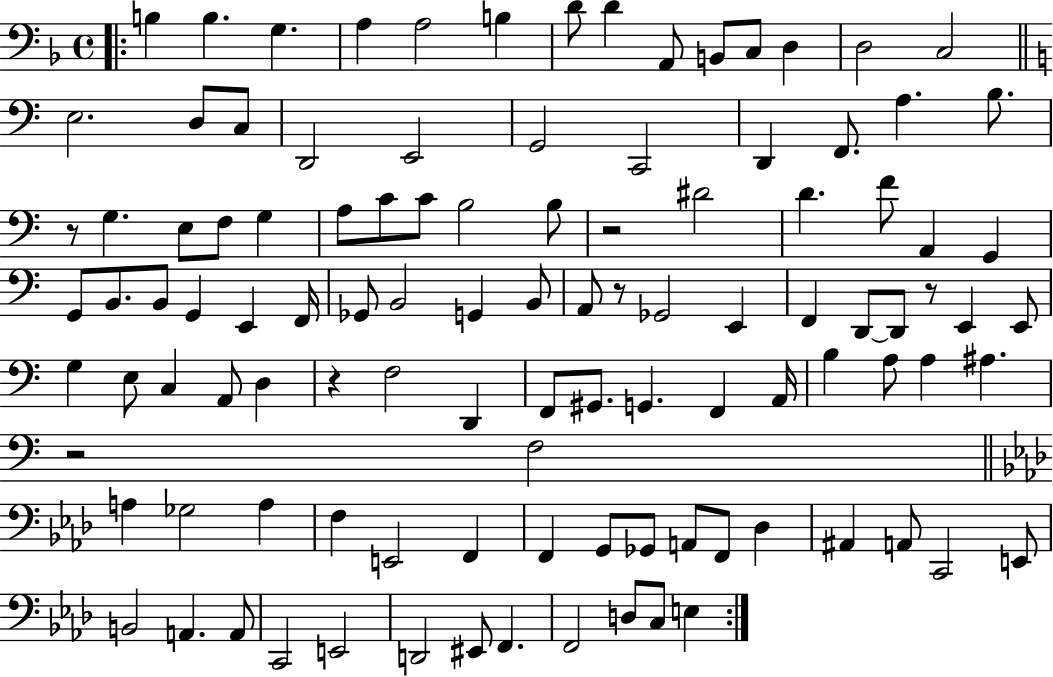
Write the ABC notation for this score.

X:1
T:
M:C
L:1/8
K:F clef=bass
|: =B,2 =B,3 G,3 | A,2 A,4 =B,2 | D D2 A,, =B,, C, D,2 | D,4 C,4 ||
K:C clef=bass
E,6 D, C, | D,,4 E,,4 | G,,4 C,,4 | D,,2 F,,3/2 A,3 B,3/2 |
z G,3 E, F, G,2 | A, C C B,4 B, | z4 ^D4 | D3 F A,,2 G,,2 |
G,, B,,3/2 B,, G,,2 E,,2 F,,/2 | _G,, B,,4 =G,,2 B,, | A,, z _G,,4 E,,2 | F,,2 D,,- D,, z E,,2 E,, |
G,2 E, C,2 A,, D,2 | z2 F,4 D,,2 | F,, ^G,,3/2 =G,,3 F,,2 A,,/2 | B,2 A, A,2 ^A,3 |
z4 F,4 ||
K:Ab clef=bass
=A,2 _G,4 =A,2 | F,2 =E,,4 F,,2 | F,,2 G,, _G,, =A,, F,, D,2 | ^A,,2 =A,, C,,4 =E,, |
=B,,4 =A,,3 =A,, | C,,4 =E,,4 | =D,,4 ^E,, F,,3 | F,,4 =D, C, =E,2 :|